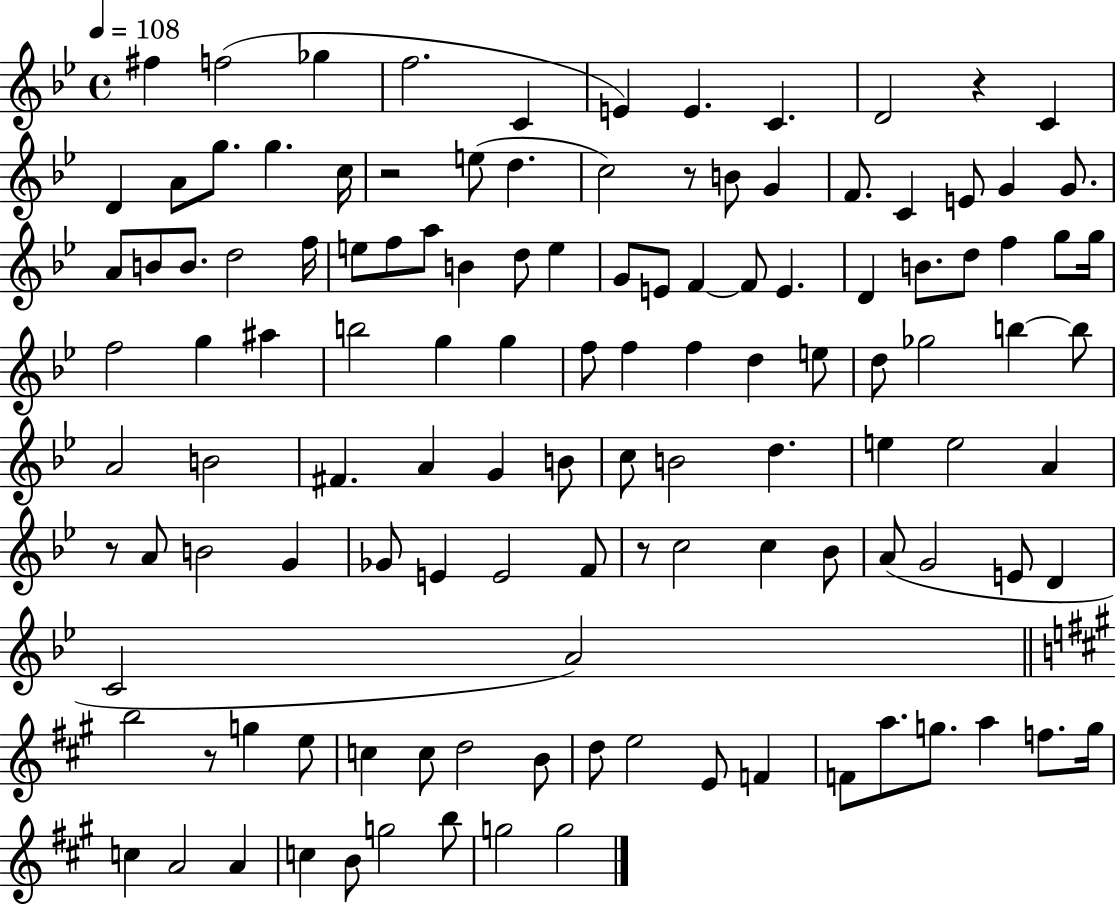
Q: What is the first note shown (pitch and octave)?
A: F#5